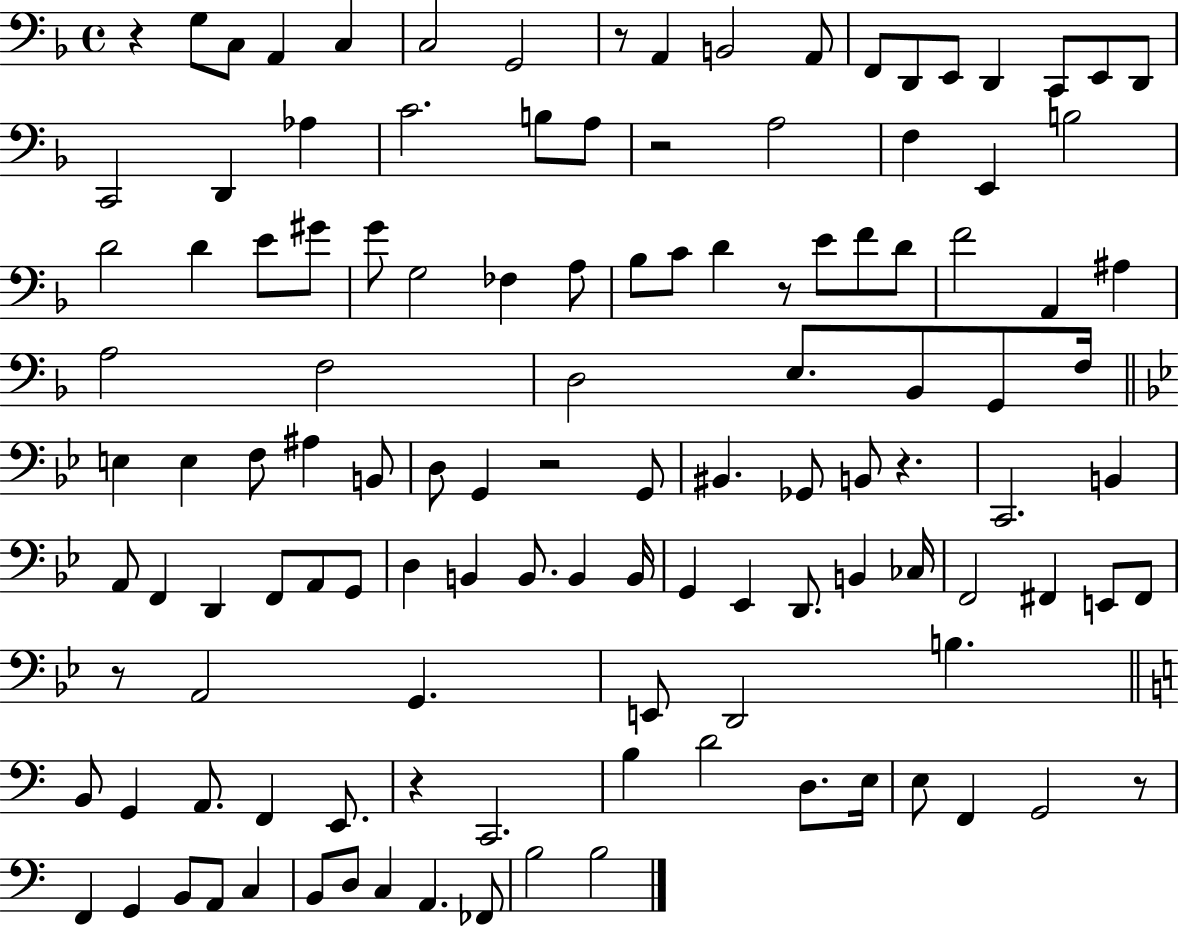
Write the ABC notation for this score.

X:1
T:
M:C
L:1/8
K:F clef=bass
z2 G, C, A,,2 C,2 | C,4 G,,4 | z A,,2 =B,,4 A,, | F,, D,, E,, D,,2 C,, E,, D,, |
C,,4 D,,2 _A,2 | C6 =B, A, | z4 A,4 | F,2 E,,2 =B,4 |
D4 D2 E ^G | G G,4 _F,2 A, | B, C D2 z E F D | F4 A,,2 ^A,2 |
A,4 F,4 | D,4 E,3/2 B,, G,, F,/2 ||
K:Gm clef=bass
=E,2 =E,2 F, ^A,2 =B,, | D, G,,2 z4 G,, | ^B,,3 _G,, =B,, z3 | C,,6 =B,,2 |
A,, F,,2 D,,2 F,, A,, G,, | D,2 =B,,2 =B,,3/2 =B,,2 =B,,/2 | G,,2 E,,2 D,,3/2 =B,,2 _C,/2 | F,,4 ^F,,2 =E,, ^F,, |
z A,,4 G,,3 | =E,, D,,4 =B,3 ||
K:C clef=bass
B,, G,,2 A,,3/2 F,,2 E,,3/2 | z2 C,,6 | B,2 D4 D,3/2 E,/2 | E, F,,2 G,,4 z |
F,,2 G,,2 B,, A,, C,2 | B,, D, C,2 A,,3 _F,, | B,4 B,4 |]